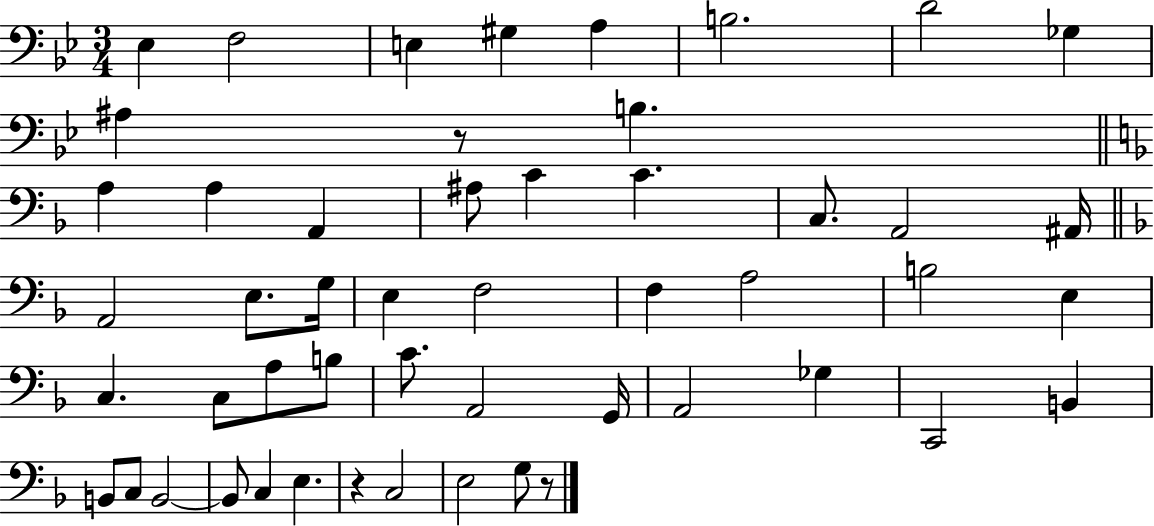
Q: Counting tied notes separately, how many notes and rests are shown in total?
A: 51